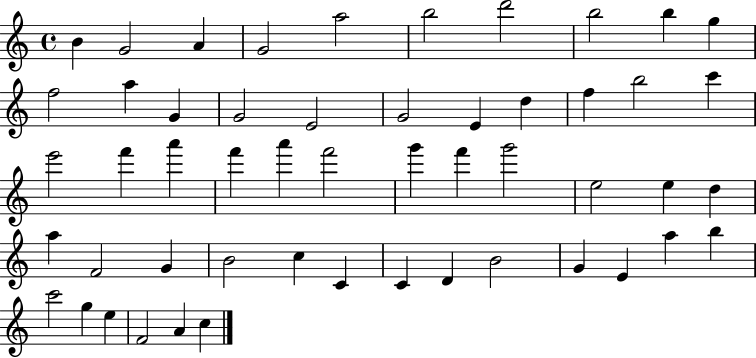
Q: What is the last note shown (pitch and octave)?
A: C5